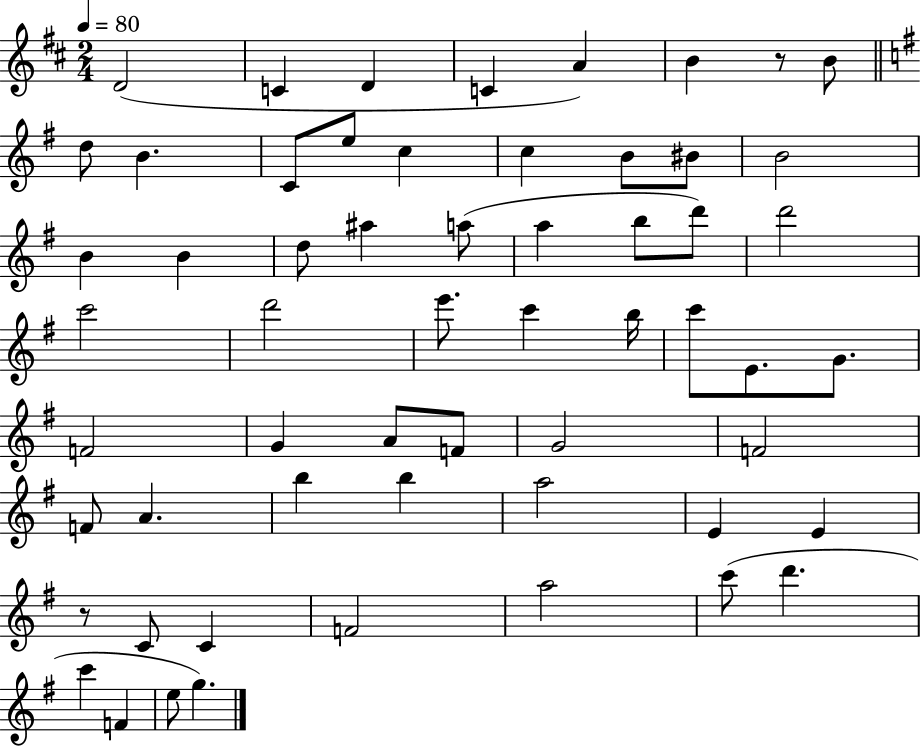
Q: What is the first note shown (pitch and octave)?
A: D4